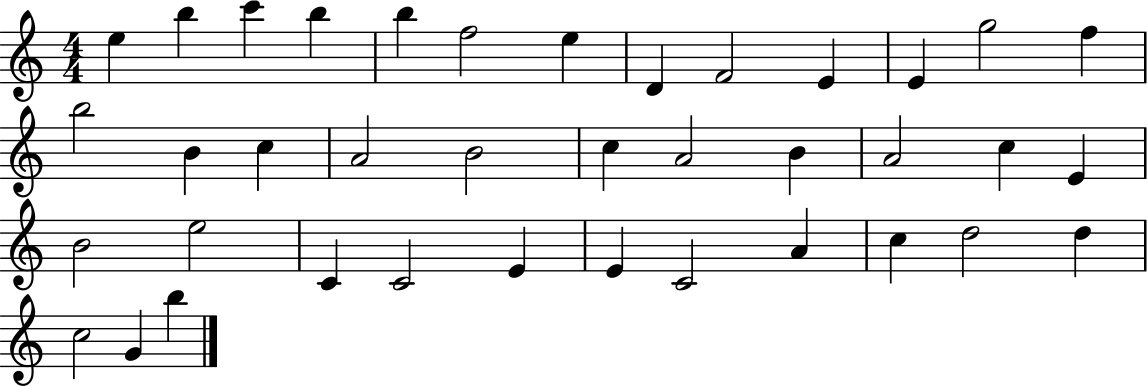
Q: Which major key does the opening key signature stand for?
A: C major